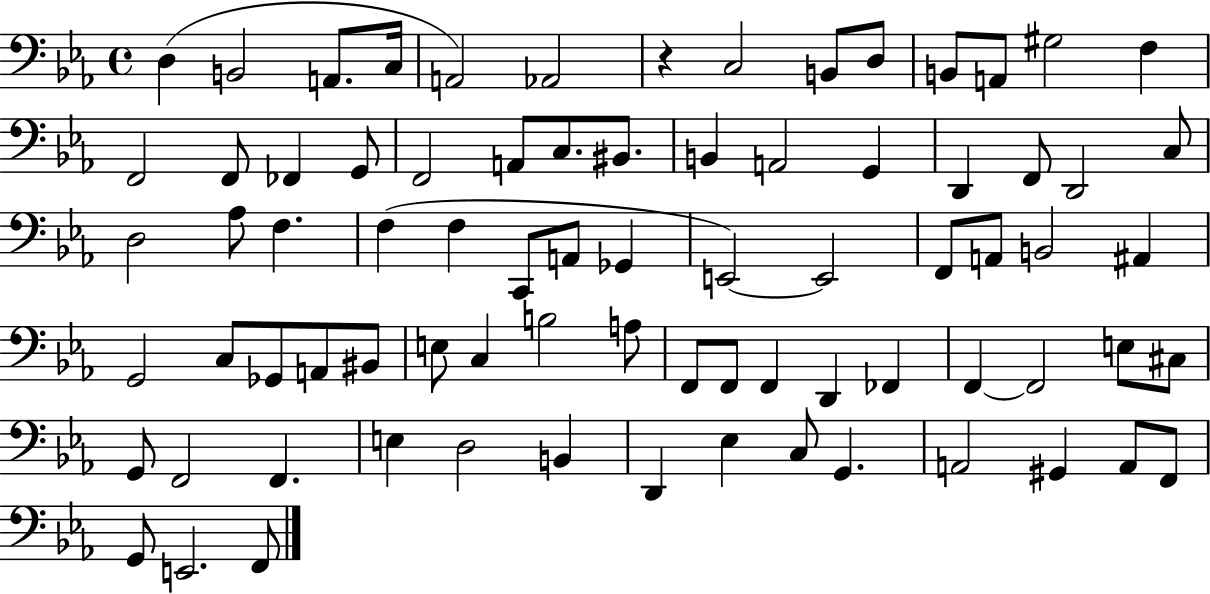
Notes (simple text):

D3/q B2/h A2/e. C3/s A2/h Ab2/h R/q C3/h B2/e D3/e B2/e A2/e G#3/h F3/q F2/h F2/e Fb2/q G2/e F2/h A2/e C3/e. B#2/e. B2/q A2/h G2/q D2/q F2/e D2/h C3/e D3/h Ab3/e F3/q. F3/q F3/q C2/e A2/e Gb2/q E2/h E2/h F2/e A2/e B2/h A#2/q G2/h C3/e Gb2/e A2/e B#2/e E3/e C3/q B3/h A3/e F2/e F2/e F2/q D2/q Fb2/q F2/q F2/h E3/e C#3/e G2/e F2/h F2/q. E3/q D3/h B2/q D2/q Eb3/q C3/e G2/q. A2/h G#2/q A2/e F2/e G2/e E2/h. F2/e